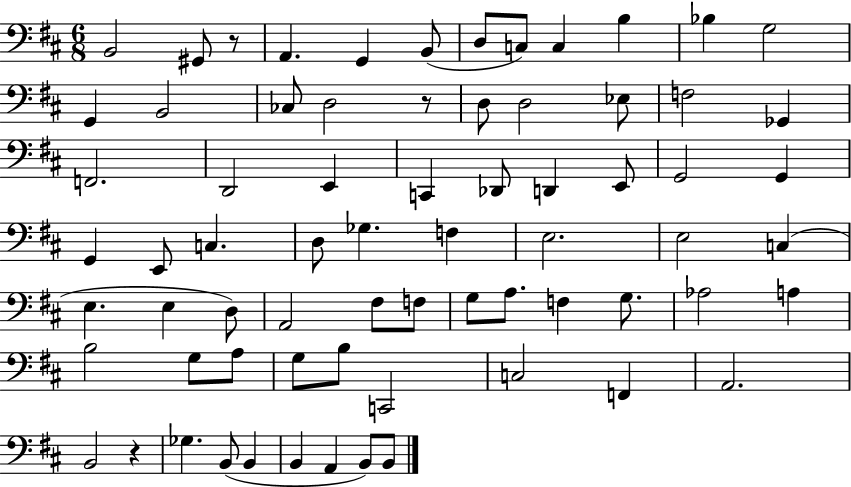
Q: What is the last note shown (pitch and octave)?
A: B2